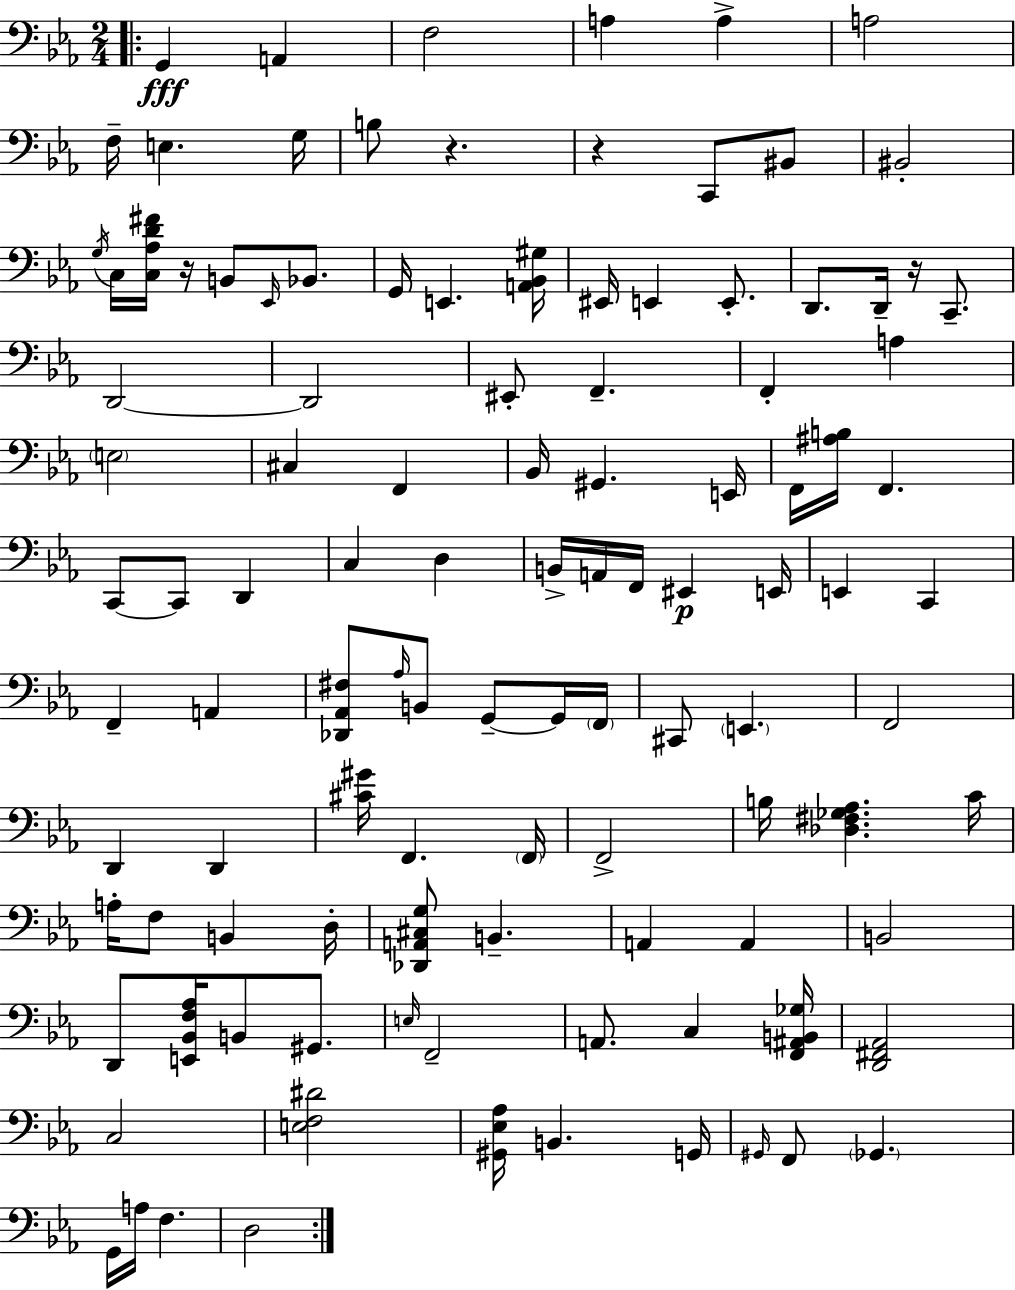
G2/q A2/q F3/h A3/q A3/q A3/h F3/s E3/q. G3/s B3/e R/q. R/q C2/e B#2/e B#2/h {G3/s} C3/s [C3,Ab3,D4,F#4]/s R/s B2/e {Eb2/s} Bb2/e. G2/s E2/q. [A2,Bb2,G#3]/s E#2/s E2/q E2/e. D2/e. D2/s R/s C2/e. D2/h D2/h E#2/e F2/q. F2/q A3/q E3/h C#3/q F2/q Bb2/s G#2/q. E2/s F2/s [A#3,B3]/s F2/q. C2/e C2/e D2/q C3/q D3/q B2/s A2/s F2/s E#2/q E2/s E2/q C2/q F2/q A2/q [Db2,Ab2,F#3]/e {Ab3/s} B2/e G2/e G2/s F2/s C#2/e E2/q. F2/h D2/q D2/q [C#4,G#4]/s F2/q. F2/s F2/h B3/s [Db3,F#3,Gb3,Ab3]/q. C4/s A3/s F3/e B2/q D3/s [Db2,A2,C#3,G3]/e B2/q. A2/q A2/q B2/h D2/e [E2,Bb2,F3,Ab3]/s B2/e G#2/e. {E3/s} F2/h A2/e. C3/q [F2,A#2,B2,Gb3]/s [D2,F#2,Ab2]/h C3/h [E3,F3,D#4]/h [G#2,Eb3,Ab3]/s B2/q. G2/s {G#2/s} F2/e Gb2/q. G2/s A3/s F3/q. D3/h